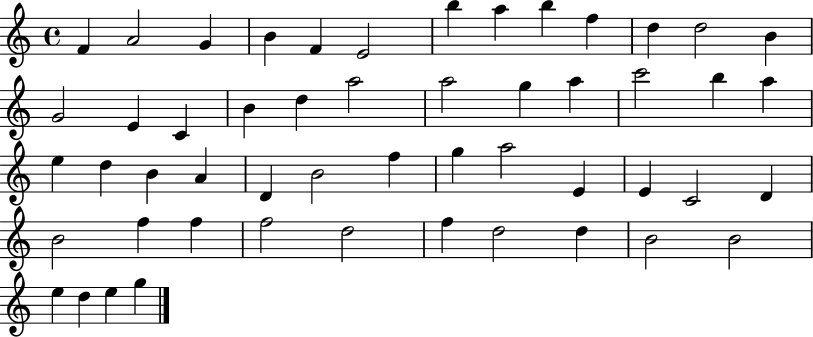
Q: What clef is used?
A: treble